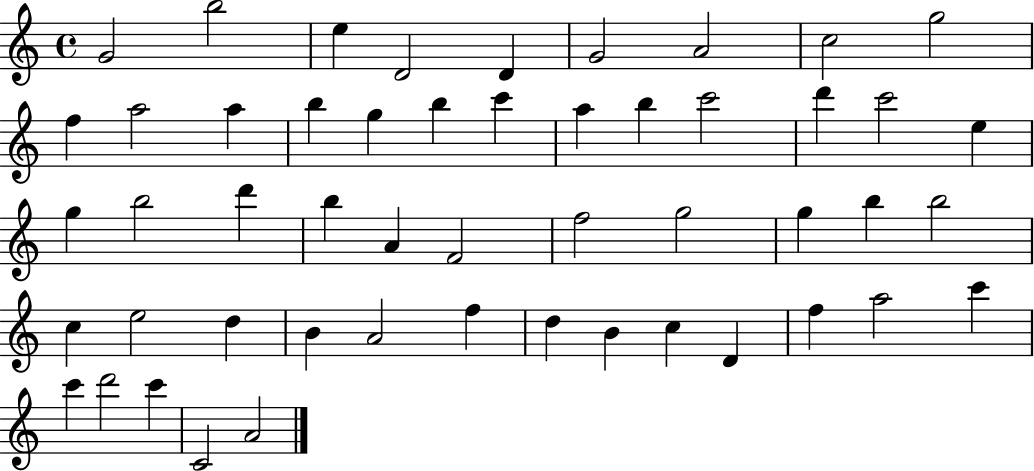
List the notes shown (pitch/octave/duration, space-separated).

G4/h B5/h E5/q D4/h D4/q G4/h A4/h C5/h G5/h F5/q A5/h A5/q B5/q G5/q B5/q C6/q A5/q B5/q C6/h D6/q C6/h E5/q G5/q B5/h D6/q B5/q A4/q F4/h F5/h G5/h G5/q B5/q B5/h C5/q E5/h D5/q B4/q A4/h F5/q D5/q B4/q C5/q D4/q F5/q A5/h C6/q C6/q D6/h C6/q C4/h A4/h